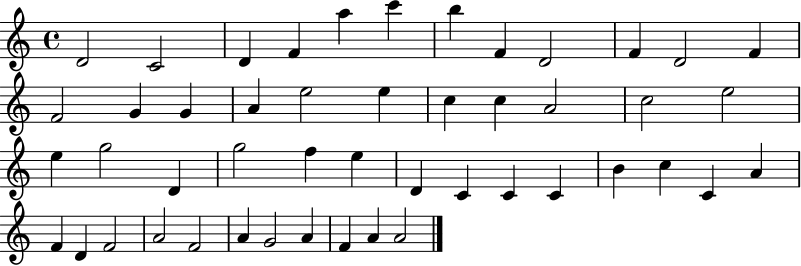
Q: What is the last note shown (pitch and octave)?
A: A4